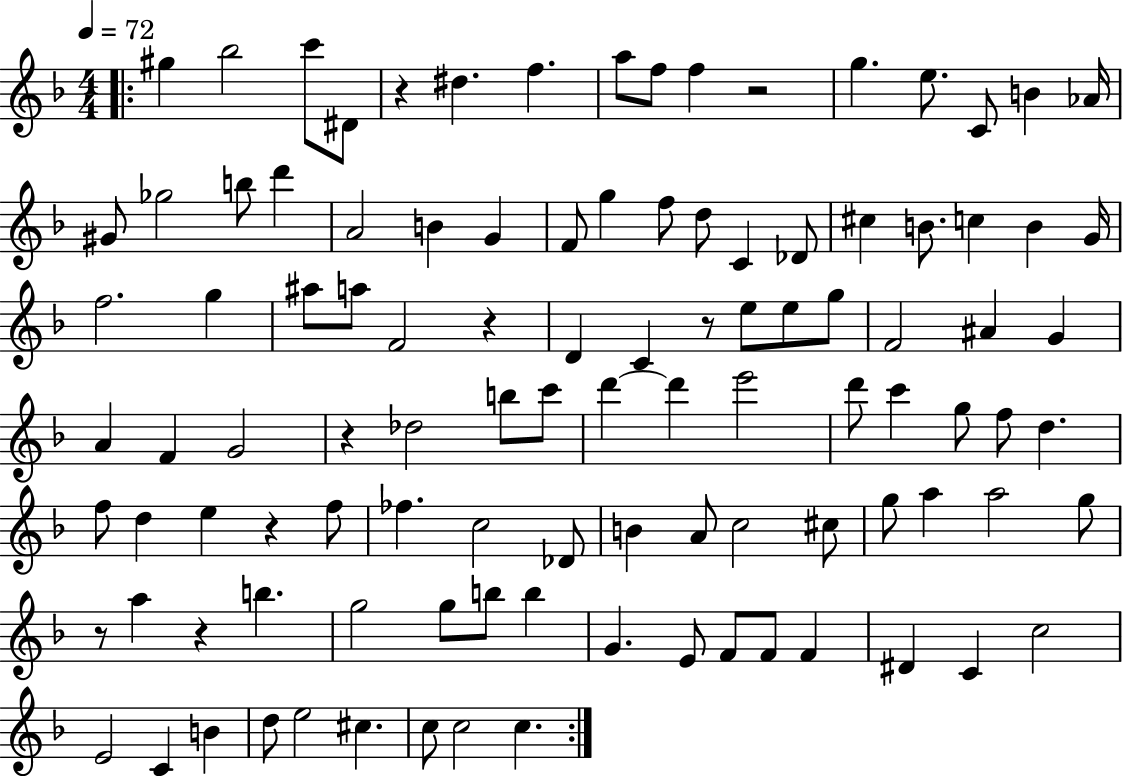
G#5/q Bb5/h C6/e D#4/e R/q D#5/q. F5/q. A5/e F5/e F5/q R/h G5/q. E5/e. C4/e B4/q Ab4/s G#4/e Gb5/h B5/e D6/q A4/h B4/q G4/q F4/e G5/q F5/e D5/e C4/q Db4/e C#5/q B4/e. C5/q B4/q G4/s F5/h. G5/q A#5/e A5/e F4/h R/q D4/q C4/q R/e E5/e E5/e G5/e F4/h A#4/q G4/q A4/q F4/q G4/h R/q Db5/h B5/e C6/e D6/q D6/q E6/h D6/e C6/q G5/e F5/e D5/q. F5/e D5/q E5/q R/q F5/e Fb5/q. C5/h Db4/e B4/q A4/e C5/h C#5/e G5/e A5/q A5/h G5/e R/e A5/q R/q B5/q. G5/h G5/e B5/e B5/q G4/q. E4/e F4/e F4/e F4/q D#4/q C4/q C5/h E4/h C4/q B4/q D5/e E5/h C#5/q. C5/e C5/h C5/q.